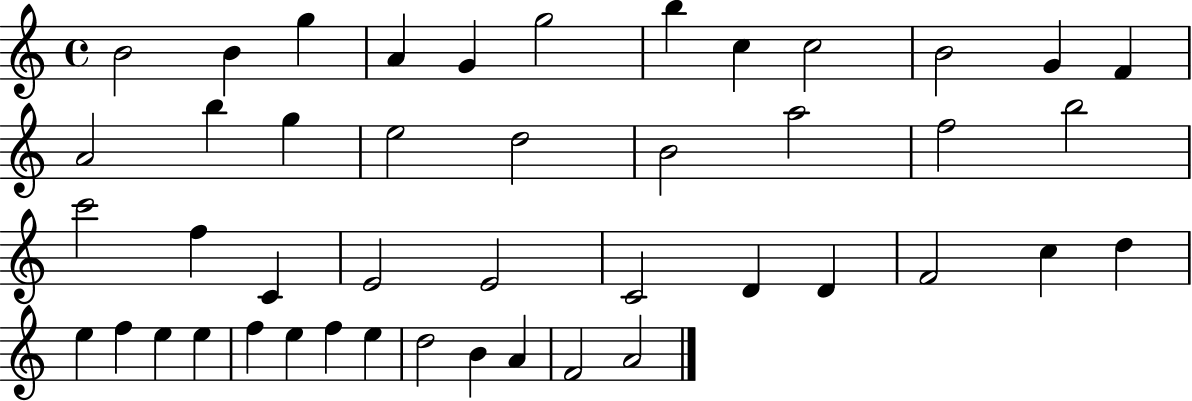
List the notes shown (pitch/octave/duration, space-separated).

B4/h B4/q G5/q A4/q G4/q G5/h B5/q C5/q C5/h B4/h G4/q F4/q A4/h B5/q G5/q E5/h D5/h B4/h A5/h F5/h B5/h C6/h F5/q C4/q E4/h E4/h C4/h D4/q D4/q F4/h C5/q D5/q E5/q F5/q E5/q E5/q F5/q E5/q F5/q E5/q D5/h B4/q A4/q F4/h A4/h